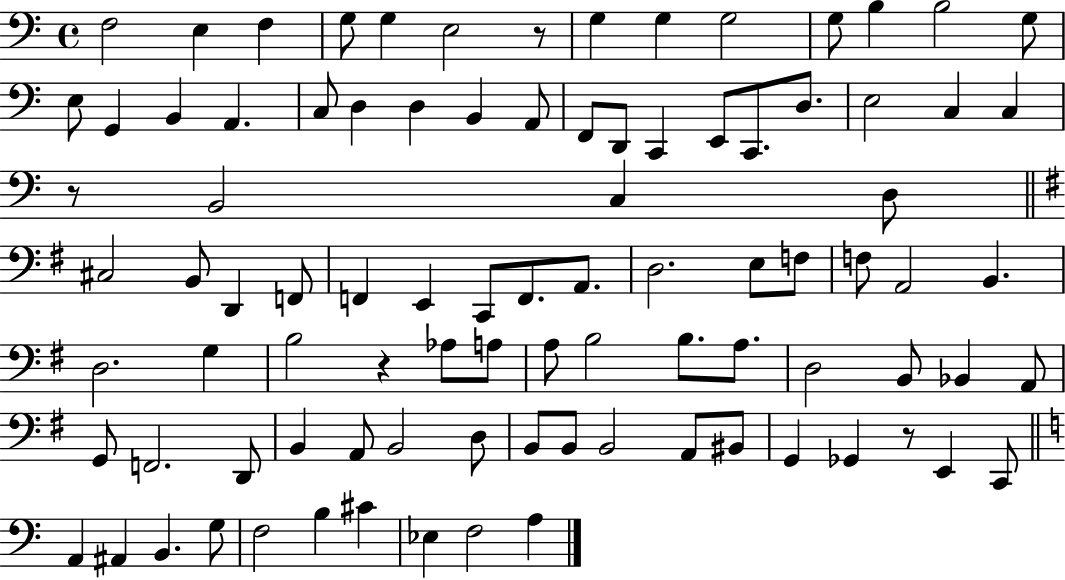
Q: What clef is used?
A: bass